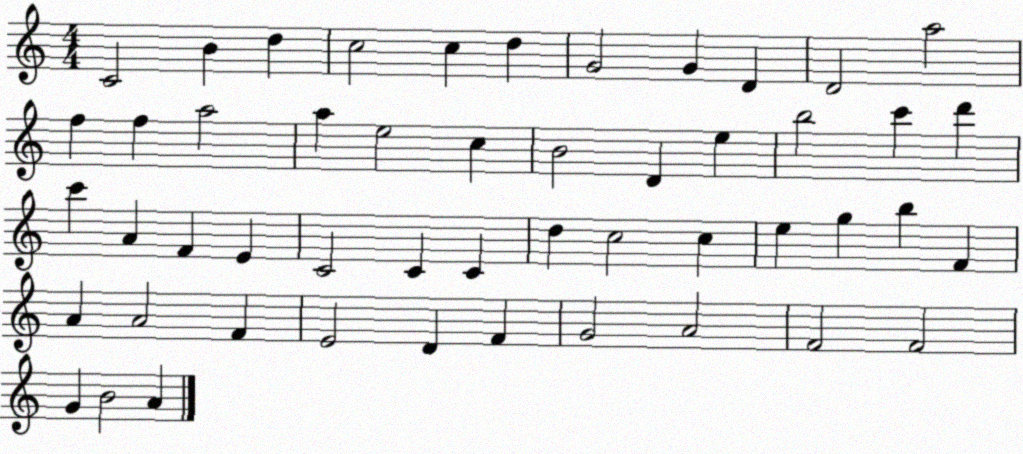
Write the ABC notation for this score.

X:1
T:
M:4/4
L:1/8
K:C
C4 B2 d2 | c4 c2 d2 | G4 G2 D2 | D4 a4 |
f2 f2 a4 | a2 e4 c2 | B4 D2 e2 | b4 c'2 d'2 |
c'2 A2 F2 E2 | C4 C2 C2 | d2 c4 c2 | e2 g2 b2 F2 |
A2 A4 F2 | E4 D2 F2 | G4 A4 | F4 F4 |
G2 B4 A2 |]